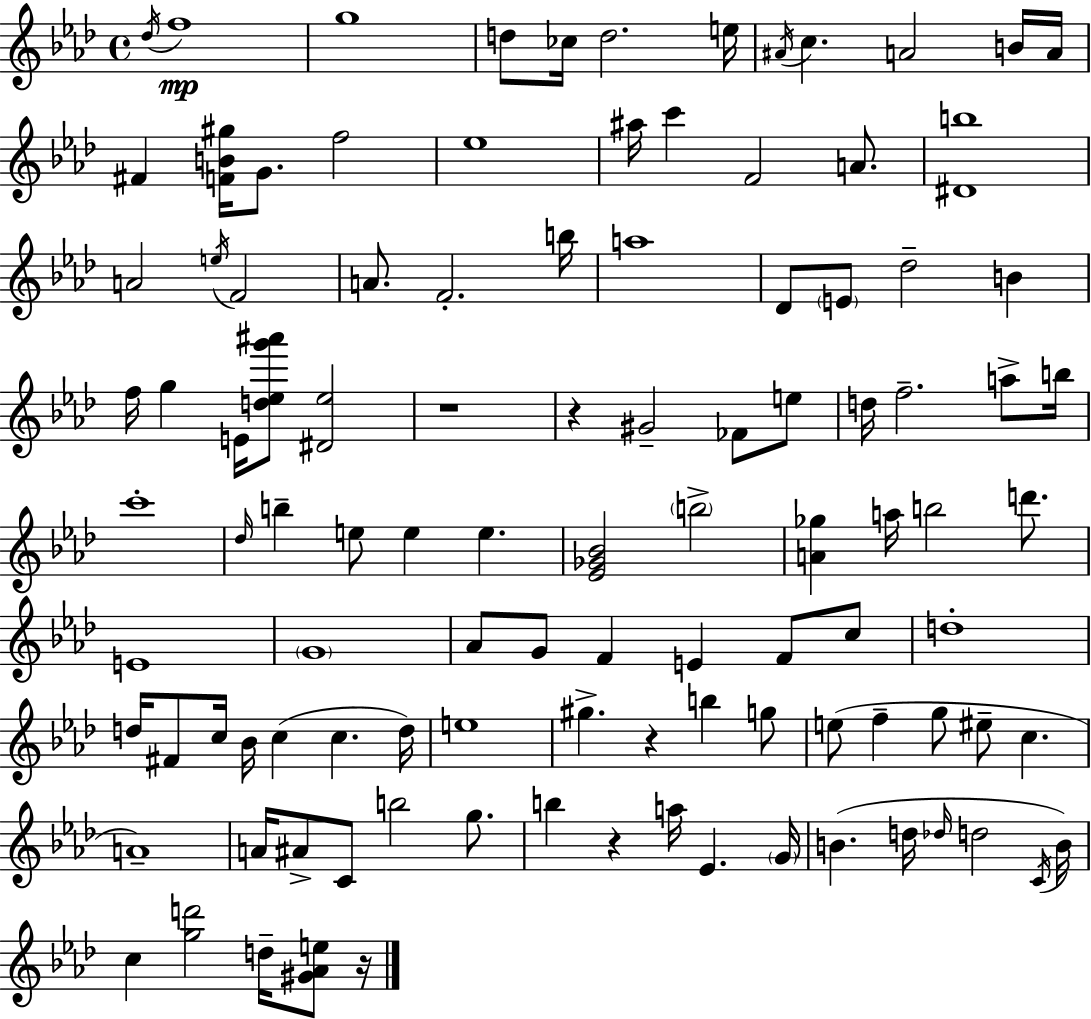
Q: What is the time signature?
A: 4/4